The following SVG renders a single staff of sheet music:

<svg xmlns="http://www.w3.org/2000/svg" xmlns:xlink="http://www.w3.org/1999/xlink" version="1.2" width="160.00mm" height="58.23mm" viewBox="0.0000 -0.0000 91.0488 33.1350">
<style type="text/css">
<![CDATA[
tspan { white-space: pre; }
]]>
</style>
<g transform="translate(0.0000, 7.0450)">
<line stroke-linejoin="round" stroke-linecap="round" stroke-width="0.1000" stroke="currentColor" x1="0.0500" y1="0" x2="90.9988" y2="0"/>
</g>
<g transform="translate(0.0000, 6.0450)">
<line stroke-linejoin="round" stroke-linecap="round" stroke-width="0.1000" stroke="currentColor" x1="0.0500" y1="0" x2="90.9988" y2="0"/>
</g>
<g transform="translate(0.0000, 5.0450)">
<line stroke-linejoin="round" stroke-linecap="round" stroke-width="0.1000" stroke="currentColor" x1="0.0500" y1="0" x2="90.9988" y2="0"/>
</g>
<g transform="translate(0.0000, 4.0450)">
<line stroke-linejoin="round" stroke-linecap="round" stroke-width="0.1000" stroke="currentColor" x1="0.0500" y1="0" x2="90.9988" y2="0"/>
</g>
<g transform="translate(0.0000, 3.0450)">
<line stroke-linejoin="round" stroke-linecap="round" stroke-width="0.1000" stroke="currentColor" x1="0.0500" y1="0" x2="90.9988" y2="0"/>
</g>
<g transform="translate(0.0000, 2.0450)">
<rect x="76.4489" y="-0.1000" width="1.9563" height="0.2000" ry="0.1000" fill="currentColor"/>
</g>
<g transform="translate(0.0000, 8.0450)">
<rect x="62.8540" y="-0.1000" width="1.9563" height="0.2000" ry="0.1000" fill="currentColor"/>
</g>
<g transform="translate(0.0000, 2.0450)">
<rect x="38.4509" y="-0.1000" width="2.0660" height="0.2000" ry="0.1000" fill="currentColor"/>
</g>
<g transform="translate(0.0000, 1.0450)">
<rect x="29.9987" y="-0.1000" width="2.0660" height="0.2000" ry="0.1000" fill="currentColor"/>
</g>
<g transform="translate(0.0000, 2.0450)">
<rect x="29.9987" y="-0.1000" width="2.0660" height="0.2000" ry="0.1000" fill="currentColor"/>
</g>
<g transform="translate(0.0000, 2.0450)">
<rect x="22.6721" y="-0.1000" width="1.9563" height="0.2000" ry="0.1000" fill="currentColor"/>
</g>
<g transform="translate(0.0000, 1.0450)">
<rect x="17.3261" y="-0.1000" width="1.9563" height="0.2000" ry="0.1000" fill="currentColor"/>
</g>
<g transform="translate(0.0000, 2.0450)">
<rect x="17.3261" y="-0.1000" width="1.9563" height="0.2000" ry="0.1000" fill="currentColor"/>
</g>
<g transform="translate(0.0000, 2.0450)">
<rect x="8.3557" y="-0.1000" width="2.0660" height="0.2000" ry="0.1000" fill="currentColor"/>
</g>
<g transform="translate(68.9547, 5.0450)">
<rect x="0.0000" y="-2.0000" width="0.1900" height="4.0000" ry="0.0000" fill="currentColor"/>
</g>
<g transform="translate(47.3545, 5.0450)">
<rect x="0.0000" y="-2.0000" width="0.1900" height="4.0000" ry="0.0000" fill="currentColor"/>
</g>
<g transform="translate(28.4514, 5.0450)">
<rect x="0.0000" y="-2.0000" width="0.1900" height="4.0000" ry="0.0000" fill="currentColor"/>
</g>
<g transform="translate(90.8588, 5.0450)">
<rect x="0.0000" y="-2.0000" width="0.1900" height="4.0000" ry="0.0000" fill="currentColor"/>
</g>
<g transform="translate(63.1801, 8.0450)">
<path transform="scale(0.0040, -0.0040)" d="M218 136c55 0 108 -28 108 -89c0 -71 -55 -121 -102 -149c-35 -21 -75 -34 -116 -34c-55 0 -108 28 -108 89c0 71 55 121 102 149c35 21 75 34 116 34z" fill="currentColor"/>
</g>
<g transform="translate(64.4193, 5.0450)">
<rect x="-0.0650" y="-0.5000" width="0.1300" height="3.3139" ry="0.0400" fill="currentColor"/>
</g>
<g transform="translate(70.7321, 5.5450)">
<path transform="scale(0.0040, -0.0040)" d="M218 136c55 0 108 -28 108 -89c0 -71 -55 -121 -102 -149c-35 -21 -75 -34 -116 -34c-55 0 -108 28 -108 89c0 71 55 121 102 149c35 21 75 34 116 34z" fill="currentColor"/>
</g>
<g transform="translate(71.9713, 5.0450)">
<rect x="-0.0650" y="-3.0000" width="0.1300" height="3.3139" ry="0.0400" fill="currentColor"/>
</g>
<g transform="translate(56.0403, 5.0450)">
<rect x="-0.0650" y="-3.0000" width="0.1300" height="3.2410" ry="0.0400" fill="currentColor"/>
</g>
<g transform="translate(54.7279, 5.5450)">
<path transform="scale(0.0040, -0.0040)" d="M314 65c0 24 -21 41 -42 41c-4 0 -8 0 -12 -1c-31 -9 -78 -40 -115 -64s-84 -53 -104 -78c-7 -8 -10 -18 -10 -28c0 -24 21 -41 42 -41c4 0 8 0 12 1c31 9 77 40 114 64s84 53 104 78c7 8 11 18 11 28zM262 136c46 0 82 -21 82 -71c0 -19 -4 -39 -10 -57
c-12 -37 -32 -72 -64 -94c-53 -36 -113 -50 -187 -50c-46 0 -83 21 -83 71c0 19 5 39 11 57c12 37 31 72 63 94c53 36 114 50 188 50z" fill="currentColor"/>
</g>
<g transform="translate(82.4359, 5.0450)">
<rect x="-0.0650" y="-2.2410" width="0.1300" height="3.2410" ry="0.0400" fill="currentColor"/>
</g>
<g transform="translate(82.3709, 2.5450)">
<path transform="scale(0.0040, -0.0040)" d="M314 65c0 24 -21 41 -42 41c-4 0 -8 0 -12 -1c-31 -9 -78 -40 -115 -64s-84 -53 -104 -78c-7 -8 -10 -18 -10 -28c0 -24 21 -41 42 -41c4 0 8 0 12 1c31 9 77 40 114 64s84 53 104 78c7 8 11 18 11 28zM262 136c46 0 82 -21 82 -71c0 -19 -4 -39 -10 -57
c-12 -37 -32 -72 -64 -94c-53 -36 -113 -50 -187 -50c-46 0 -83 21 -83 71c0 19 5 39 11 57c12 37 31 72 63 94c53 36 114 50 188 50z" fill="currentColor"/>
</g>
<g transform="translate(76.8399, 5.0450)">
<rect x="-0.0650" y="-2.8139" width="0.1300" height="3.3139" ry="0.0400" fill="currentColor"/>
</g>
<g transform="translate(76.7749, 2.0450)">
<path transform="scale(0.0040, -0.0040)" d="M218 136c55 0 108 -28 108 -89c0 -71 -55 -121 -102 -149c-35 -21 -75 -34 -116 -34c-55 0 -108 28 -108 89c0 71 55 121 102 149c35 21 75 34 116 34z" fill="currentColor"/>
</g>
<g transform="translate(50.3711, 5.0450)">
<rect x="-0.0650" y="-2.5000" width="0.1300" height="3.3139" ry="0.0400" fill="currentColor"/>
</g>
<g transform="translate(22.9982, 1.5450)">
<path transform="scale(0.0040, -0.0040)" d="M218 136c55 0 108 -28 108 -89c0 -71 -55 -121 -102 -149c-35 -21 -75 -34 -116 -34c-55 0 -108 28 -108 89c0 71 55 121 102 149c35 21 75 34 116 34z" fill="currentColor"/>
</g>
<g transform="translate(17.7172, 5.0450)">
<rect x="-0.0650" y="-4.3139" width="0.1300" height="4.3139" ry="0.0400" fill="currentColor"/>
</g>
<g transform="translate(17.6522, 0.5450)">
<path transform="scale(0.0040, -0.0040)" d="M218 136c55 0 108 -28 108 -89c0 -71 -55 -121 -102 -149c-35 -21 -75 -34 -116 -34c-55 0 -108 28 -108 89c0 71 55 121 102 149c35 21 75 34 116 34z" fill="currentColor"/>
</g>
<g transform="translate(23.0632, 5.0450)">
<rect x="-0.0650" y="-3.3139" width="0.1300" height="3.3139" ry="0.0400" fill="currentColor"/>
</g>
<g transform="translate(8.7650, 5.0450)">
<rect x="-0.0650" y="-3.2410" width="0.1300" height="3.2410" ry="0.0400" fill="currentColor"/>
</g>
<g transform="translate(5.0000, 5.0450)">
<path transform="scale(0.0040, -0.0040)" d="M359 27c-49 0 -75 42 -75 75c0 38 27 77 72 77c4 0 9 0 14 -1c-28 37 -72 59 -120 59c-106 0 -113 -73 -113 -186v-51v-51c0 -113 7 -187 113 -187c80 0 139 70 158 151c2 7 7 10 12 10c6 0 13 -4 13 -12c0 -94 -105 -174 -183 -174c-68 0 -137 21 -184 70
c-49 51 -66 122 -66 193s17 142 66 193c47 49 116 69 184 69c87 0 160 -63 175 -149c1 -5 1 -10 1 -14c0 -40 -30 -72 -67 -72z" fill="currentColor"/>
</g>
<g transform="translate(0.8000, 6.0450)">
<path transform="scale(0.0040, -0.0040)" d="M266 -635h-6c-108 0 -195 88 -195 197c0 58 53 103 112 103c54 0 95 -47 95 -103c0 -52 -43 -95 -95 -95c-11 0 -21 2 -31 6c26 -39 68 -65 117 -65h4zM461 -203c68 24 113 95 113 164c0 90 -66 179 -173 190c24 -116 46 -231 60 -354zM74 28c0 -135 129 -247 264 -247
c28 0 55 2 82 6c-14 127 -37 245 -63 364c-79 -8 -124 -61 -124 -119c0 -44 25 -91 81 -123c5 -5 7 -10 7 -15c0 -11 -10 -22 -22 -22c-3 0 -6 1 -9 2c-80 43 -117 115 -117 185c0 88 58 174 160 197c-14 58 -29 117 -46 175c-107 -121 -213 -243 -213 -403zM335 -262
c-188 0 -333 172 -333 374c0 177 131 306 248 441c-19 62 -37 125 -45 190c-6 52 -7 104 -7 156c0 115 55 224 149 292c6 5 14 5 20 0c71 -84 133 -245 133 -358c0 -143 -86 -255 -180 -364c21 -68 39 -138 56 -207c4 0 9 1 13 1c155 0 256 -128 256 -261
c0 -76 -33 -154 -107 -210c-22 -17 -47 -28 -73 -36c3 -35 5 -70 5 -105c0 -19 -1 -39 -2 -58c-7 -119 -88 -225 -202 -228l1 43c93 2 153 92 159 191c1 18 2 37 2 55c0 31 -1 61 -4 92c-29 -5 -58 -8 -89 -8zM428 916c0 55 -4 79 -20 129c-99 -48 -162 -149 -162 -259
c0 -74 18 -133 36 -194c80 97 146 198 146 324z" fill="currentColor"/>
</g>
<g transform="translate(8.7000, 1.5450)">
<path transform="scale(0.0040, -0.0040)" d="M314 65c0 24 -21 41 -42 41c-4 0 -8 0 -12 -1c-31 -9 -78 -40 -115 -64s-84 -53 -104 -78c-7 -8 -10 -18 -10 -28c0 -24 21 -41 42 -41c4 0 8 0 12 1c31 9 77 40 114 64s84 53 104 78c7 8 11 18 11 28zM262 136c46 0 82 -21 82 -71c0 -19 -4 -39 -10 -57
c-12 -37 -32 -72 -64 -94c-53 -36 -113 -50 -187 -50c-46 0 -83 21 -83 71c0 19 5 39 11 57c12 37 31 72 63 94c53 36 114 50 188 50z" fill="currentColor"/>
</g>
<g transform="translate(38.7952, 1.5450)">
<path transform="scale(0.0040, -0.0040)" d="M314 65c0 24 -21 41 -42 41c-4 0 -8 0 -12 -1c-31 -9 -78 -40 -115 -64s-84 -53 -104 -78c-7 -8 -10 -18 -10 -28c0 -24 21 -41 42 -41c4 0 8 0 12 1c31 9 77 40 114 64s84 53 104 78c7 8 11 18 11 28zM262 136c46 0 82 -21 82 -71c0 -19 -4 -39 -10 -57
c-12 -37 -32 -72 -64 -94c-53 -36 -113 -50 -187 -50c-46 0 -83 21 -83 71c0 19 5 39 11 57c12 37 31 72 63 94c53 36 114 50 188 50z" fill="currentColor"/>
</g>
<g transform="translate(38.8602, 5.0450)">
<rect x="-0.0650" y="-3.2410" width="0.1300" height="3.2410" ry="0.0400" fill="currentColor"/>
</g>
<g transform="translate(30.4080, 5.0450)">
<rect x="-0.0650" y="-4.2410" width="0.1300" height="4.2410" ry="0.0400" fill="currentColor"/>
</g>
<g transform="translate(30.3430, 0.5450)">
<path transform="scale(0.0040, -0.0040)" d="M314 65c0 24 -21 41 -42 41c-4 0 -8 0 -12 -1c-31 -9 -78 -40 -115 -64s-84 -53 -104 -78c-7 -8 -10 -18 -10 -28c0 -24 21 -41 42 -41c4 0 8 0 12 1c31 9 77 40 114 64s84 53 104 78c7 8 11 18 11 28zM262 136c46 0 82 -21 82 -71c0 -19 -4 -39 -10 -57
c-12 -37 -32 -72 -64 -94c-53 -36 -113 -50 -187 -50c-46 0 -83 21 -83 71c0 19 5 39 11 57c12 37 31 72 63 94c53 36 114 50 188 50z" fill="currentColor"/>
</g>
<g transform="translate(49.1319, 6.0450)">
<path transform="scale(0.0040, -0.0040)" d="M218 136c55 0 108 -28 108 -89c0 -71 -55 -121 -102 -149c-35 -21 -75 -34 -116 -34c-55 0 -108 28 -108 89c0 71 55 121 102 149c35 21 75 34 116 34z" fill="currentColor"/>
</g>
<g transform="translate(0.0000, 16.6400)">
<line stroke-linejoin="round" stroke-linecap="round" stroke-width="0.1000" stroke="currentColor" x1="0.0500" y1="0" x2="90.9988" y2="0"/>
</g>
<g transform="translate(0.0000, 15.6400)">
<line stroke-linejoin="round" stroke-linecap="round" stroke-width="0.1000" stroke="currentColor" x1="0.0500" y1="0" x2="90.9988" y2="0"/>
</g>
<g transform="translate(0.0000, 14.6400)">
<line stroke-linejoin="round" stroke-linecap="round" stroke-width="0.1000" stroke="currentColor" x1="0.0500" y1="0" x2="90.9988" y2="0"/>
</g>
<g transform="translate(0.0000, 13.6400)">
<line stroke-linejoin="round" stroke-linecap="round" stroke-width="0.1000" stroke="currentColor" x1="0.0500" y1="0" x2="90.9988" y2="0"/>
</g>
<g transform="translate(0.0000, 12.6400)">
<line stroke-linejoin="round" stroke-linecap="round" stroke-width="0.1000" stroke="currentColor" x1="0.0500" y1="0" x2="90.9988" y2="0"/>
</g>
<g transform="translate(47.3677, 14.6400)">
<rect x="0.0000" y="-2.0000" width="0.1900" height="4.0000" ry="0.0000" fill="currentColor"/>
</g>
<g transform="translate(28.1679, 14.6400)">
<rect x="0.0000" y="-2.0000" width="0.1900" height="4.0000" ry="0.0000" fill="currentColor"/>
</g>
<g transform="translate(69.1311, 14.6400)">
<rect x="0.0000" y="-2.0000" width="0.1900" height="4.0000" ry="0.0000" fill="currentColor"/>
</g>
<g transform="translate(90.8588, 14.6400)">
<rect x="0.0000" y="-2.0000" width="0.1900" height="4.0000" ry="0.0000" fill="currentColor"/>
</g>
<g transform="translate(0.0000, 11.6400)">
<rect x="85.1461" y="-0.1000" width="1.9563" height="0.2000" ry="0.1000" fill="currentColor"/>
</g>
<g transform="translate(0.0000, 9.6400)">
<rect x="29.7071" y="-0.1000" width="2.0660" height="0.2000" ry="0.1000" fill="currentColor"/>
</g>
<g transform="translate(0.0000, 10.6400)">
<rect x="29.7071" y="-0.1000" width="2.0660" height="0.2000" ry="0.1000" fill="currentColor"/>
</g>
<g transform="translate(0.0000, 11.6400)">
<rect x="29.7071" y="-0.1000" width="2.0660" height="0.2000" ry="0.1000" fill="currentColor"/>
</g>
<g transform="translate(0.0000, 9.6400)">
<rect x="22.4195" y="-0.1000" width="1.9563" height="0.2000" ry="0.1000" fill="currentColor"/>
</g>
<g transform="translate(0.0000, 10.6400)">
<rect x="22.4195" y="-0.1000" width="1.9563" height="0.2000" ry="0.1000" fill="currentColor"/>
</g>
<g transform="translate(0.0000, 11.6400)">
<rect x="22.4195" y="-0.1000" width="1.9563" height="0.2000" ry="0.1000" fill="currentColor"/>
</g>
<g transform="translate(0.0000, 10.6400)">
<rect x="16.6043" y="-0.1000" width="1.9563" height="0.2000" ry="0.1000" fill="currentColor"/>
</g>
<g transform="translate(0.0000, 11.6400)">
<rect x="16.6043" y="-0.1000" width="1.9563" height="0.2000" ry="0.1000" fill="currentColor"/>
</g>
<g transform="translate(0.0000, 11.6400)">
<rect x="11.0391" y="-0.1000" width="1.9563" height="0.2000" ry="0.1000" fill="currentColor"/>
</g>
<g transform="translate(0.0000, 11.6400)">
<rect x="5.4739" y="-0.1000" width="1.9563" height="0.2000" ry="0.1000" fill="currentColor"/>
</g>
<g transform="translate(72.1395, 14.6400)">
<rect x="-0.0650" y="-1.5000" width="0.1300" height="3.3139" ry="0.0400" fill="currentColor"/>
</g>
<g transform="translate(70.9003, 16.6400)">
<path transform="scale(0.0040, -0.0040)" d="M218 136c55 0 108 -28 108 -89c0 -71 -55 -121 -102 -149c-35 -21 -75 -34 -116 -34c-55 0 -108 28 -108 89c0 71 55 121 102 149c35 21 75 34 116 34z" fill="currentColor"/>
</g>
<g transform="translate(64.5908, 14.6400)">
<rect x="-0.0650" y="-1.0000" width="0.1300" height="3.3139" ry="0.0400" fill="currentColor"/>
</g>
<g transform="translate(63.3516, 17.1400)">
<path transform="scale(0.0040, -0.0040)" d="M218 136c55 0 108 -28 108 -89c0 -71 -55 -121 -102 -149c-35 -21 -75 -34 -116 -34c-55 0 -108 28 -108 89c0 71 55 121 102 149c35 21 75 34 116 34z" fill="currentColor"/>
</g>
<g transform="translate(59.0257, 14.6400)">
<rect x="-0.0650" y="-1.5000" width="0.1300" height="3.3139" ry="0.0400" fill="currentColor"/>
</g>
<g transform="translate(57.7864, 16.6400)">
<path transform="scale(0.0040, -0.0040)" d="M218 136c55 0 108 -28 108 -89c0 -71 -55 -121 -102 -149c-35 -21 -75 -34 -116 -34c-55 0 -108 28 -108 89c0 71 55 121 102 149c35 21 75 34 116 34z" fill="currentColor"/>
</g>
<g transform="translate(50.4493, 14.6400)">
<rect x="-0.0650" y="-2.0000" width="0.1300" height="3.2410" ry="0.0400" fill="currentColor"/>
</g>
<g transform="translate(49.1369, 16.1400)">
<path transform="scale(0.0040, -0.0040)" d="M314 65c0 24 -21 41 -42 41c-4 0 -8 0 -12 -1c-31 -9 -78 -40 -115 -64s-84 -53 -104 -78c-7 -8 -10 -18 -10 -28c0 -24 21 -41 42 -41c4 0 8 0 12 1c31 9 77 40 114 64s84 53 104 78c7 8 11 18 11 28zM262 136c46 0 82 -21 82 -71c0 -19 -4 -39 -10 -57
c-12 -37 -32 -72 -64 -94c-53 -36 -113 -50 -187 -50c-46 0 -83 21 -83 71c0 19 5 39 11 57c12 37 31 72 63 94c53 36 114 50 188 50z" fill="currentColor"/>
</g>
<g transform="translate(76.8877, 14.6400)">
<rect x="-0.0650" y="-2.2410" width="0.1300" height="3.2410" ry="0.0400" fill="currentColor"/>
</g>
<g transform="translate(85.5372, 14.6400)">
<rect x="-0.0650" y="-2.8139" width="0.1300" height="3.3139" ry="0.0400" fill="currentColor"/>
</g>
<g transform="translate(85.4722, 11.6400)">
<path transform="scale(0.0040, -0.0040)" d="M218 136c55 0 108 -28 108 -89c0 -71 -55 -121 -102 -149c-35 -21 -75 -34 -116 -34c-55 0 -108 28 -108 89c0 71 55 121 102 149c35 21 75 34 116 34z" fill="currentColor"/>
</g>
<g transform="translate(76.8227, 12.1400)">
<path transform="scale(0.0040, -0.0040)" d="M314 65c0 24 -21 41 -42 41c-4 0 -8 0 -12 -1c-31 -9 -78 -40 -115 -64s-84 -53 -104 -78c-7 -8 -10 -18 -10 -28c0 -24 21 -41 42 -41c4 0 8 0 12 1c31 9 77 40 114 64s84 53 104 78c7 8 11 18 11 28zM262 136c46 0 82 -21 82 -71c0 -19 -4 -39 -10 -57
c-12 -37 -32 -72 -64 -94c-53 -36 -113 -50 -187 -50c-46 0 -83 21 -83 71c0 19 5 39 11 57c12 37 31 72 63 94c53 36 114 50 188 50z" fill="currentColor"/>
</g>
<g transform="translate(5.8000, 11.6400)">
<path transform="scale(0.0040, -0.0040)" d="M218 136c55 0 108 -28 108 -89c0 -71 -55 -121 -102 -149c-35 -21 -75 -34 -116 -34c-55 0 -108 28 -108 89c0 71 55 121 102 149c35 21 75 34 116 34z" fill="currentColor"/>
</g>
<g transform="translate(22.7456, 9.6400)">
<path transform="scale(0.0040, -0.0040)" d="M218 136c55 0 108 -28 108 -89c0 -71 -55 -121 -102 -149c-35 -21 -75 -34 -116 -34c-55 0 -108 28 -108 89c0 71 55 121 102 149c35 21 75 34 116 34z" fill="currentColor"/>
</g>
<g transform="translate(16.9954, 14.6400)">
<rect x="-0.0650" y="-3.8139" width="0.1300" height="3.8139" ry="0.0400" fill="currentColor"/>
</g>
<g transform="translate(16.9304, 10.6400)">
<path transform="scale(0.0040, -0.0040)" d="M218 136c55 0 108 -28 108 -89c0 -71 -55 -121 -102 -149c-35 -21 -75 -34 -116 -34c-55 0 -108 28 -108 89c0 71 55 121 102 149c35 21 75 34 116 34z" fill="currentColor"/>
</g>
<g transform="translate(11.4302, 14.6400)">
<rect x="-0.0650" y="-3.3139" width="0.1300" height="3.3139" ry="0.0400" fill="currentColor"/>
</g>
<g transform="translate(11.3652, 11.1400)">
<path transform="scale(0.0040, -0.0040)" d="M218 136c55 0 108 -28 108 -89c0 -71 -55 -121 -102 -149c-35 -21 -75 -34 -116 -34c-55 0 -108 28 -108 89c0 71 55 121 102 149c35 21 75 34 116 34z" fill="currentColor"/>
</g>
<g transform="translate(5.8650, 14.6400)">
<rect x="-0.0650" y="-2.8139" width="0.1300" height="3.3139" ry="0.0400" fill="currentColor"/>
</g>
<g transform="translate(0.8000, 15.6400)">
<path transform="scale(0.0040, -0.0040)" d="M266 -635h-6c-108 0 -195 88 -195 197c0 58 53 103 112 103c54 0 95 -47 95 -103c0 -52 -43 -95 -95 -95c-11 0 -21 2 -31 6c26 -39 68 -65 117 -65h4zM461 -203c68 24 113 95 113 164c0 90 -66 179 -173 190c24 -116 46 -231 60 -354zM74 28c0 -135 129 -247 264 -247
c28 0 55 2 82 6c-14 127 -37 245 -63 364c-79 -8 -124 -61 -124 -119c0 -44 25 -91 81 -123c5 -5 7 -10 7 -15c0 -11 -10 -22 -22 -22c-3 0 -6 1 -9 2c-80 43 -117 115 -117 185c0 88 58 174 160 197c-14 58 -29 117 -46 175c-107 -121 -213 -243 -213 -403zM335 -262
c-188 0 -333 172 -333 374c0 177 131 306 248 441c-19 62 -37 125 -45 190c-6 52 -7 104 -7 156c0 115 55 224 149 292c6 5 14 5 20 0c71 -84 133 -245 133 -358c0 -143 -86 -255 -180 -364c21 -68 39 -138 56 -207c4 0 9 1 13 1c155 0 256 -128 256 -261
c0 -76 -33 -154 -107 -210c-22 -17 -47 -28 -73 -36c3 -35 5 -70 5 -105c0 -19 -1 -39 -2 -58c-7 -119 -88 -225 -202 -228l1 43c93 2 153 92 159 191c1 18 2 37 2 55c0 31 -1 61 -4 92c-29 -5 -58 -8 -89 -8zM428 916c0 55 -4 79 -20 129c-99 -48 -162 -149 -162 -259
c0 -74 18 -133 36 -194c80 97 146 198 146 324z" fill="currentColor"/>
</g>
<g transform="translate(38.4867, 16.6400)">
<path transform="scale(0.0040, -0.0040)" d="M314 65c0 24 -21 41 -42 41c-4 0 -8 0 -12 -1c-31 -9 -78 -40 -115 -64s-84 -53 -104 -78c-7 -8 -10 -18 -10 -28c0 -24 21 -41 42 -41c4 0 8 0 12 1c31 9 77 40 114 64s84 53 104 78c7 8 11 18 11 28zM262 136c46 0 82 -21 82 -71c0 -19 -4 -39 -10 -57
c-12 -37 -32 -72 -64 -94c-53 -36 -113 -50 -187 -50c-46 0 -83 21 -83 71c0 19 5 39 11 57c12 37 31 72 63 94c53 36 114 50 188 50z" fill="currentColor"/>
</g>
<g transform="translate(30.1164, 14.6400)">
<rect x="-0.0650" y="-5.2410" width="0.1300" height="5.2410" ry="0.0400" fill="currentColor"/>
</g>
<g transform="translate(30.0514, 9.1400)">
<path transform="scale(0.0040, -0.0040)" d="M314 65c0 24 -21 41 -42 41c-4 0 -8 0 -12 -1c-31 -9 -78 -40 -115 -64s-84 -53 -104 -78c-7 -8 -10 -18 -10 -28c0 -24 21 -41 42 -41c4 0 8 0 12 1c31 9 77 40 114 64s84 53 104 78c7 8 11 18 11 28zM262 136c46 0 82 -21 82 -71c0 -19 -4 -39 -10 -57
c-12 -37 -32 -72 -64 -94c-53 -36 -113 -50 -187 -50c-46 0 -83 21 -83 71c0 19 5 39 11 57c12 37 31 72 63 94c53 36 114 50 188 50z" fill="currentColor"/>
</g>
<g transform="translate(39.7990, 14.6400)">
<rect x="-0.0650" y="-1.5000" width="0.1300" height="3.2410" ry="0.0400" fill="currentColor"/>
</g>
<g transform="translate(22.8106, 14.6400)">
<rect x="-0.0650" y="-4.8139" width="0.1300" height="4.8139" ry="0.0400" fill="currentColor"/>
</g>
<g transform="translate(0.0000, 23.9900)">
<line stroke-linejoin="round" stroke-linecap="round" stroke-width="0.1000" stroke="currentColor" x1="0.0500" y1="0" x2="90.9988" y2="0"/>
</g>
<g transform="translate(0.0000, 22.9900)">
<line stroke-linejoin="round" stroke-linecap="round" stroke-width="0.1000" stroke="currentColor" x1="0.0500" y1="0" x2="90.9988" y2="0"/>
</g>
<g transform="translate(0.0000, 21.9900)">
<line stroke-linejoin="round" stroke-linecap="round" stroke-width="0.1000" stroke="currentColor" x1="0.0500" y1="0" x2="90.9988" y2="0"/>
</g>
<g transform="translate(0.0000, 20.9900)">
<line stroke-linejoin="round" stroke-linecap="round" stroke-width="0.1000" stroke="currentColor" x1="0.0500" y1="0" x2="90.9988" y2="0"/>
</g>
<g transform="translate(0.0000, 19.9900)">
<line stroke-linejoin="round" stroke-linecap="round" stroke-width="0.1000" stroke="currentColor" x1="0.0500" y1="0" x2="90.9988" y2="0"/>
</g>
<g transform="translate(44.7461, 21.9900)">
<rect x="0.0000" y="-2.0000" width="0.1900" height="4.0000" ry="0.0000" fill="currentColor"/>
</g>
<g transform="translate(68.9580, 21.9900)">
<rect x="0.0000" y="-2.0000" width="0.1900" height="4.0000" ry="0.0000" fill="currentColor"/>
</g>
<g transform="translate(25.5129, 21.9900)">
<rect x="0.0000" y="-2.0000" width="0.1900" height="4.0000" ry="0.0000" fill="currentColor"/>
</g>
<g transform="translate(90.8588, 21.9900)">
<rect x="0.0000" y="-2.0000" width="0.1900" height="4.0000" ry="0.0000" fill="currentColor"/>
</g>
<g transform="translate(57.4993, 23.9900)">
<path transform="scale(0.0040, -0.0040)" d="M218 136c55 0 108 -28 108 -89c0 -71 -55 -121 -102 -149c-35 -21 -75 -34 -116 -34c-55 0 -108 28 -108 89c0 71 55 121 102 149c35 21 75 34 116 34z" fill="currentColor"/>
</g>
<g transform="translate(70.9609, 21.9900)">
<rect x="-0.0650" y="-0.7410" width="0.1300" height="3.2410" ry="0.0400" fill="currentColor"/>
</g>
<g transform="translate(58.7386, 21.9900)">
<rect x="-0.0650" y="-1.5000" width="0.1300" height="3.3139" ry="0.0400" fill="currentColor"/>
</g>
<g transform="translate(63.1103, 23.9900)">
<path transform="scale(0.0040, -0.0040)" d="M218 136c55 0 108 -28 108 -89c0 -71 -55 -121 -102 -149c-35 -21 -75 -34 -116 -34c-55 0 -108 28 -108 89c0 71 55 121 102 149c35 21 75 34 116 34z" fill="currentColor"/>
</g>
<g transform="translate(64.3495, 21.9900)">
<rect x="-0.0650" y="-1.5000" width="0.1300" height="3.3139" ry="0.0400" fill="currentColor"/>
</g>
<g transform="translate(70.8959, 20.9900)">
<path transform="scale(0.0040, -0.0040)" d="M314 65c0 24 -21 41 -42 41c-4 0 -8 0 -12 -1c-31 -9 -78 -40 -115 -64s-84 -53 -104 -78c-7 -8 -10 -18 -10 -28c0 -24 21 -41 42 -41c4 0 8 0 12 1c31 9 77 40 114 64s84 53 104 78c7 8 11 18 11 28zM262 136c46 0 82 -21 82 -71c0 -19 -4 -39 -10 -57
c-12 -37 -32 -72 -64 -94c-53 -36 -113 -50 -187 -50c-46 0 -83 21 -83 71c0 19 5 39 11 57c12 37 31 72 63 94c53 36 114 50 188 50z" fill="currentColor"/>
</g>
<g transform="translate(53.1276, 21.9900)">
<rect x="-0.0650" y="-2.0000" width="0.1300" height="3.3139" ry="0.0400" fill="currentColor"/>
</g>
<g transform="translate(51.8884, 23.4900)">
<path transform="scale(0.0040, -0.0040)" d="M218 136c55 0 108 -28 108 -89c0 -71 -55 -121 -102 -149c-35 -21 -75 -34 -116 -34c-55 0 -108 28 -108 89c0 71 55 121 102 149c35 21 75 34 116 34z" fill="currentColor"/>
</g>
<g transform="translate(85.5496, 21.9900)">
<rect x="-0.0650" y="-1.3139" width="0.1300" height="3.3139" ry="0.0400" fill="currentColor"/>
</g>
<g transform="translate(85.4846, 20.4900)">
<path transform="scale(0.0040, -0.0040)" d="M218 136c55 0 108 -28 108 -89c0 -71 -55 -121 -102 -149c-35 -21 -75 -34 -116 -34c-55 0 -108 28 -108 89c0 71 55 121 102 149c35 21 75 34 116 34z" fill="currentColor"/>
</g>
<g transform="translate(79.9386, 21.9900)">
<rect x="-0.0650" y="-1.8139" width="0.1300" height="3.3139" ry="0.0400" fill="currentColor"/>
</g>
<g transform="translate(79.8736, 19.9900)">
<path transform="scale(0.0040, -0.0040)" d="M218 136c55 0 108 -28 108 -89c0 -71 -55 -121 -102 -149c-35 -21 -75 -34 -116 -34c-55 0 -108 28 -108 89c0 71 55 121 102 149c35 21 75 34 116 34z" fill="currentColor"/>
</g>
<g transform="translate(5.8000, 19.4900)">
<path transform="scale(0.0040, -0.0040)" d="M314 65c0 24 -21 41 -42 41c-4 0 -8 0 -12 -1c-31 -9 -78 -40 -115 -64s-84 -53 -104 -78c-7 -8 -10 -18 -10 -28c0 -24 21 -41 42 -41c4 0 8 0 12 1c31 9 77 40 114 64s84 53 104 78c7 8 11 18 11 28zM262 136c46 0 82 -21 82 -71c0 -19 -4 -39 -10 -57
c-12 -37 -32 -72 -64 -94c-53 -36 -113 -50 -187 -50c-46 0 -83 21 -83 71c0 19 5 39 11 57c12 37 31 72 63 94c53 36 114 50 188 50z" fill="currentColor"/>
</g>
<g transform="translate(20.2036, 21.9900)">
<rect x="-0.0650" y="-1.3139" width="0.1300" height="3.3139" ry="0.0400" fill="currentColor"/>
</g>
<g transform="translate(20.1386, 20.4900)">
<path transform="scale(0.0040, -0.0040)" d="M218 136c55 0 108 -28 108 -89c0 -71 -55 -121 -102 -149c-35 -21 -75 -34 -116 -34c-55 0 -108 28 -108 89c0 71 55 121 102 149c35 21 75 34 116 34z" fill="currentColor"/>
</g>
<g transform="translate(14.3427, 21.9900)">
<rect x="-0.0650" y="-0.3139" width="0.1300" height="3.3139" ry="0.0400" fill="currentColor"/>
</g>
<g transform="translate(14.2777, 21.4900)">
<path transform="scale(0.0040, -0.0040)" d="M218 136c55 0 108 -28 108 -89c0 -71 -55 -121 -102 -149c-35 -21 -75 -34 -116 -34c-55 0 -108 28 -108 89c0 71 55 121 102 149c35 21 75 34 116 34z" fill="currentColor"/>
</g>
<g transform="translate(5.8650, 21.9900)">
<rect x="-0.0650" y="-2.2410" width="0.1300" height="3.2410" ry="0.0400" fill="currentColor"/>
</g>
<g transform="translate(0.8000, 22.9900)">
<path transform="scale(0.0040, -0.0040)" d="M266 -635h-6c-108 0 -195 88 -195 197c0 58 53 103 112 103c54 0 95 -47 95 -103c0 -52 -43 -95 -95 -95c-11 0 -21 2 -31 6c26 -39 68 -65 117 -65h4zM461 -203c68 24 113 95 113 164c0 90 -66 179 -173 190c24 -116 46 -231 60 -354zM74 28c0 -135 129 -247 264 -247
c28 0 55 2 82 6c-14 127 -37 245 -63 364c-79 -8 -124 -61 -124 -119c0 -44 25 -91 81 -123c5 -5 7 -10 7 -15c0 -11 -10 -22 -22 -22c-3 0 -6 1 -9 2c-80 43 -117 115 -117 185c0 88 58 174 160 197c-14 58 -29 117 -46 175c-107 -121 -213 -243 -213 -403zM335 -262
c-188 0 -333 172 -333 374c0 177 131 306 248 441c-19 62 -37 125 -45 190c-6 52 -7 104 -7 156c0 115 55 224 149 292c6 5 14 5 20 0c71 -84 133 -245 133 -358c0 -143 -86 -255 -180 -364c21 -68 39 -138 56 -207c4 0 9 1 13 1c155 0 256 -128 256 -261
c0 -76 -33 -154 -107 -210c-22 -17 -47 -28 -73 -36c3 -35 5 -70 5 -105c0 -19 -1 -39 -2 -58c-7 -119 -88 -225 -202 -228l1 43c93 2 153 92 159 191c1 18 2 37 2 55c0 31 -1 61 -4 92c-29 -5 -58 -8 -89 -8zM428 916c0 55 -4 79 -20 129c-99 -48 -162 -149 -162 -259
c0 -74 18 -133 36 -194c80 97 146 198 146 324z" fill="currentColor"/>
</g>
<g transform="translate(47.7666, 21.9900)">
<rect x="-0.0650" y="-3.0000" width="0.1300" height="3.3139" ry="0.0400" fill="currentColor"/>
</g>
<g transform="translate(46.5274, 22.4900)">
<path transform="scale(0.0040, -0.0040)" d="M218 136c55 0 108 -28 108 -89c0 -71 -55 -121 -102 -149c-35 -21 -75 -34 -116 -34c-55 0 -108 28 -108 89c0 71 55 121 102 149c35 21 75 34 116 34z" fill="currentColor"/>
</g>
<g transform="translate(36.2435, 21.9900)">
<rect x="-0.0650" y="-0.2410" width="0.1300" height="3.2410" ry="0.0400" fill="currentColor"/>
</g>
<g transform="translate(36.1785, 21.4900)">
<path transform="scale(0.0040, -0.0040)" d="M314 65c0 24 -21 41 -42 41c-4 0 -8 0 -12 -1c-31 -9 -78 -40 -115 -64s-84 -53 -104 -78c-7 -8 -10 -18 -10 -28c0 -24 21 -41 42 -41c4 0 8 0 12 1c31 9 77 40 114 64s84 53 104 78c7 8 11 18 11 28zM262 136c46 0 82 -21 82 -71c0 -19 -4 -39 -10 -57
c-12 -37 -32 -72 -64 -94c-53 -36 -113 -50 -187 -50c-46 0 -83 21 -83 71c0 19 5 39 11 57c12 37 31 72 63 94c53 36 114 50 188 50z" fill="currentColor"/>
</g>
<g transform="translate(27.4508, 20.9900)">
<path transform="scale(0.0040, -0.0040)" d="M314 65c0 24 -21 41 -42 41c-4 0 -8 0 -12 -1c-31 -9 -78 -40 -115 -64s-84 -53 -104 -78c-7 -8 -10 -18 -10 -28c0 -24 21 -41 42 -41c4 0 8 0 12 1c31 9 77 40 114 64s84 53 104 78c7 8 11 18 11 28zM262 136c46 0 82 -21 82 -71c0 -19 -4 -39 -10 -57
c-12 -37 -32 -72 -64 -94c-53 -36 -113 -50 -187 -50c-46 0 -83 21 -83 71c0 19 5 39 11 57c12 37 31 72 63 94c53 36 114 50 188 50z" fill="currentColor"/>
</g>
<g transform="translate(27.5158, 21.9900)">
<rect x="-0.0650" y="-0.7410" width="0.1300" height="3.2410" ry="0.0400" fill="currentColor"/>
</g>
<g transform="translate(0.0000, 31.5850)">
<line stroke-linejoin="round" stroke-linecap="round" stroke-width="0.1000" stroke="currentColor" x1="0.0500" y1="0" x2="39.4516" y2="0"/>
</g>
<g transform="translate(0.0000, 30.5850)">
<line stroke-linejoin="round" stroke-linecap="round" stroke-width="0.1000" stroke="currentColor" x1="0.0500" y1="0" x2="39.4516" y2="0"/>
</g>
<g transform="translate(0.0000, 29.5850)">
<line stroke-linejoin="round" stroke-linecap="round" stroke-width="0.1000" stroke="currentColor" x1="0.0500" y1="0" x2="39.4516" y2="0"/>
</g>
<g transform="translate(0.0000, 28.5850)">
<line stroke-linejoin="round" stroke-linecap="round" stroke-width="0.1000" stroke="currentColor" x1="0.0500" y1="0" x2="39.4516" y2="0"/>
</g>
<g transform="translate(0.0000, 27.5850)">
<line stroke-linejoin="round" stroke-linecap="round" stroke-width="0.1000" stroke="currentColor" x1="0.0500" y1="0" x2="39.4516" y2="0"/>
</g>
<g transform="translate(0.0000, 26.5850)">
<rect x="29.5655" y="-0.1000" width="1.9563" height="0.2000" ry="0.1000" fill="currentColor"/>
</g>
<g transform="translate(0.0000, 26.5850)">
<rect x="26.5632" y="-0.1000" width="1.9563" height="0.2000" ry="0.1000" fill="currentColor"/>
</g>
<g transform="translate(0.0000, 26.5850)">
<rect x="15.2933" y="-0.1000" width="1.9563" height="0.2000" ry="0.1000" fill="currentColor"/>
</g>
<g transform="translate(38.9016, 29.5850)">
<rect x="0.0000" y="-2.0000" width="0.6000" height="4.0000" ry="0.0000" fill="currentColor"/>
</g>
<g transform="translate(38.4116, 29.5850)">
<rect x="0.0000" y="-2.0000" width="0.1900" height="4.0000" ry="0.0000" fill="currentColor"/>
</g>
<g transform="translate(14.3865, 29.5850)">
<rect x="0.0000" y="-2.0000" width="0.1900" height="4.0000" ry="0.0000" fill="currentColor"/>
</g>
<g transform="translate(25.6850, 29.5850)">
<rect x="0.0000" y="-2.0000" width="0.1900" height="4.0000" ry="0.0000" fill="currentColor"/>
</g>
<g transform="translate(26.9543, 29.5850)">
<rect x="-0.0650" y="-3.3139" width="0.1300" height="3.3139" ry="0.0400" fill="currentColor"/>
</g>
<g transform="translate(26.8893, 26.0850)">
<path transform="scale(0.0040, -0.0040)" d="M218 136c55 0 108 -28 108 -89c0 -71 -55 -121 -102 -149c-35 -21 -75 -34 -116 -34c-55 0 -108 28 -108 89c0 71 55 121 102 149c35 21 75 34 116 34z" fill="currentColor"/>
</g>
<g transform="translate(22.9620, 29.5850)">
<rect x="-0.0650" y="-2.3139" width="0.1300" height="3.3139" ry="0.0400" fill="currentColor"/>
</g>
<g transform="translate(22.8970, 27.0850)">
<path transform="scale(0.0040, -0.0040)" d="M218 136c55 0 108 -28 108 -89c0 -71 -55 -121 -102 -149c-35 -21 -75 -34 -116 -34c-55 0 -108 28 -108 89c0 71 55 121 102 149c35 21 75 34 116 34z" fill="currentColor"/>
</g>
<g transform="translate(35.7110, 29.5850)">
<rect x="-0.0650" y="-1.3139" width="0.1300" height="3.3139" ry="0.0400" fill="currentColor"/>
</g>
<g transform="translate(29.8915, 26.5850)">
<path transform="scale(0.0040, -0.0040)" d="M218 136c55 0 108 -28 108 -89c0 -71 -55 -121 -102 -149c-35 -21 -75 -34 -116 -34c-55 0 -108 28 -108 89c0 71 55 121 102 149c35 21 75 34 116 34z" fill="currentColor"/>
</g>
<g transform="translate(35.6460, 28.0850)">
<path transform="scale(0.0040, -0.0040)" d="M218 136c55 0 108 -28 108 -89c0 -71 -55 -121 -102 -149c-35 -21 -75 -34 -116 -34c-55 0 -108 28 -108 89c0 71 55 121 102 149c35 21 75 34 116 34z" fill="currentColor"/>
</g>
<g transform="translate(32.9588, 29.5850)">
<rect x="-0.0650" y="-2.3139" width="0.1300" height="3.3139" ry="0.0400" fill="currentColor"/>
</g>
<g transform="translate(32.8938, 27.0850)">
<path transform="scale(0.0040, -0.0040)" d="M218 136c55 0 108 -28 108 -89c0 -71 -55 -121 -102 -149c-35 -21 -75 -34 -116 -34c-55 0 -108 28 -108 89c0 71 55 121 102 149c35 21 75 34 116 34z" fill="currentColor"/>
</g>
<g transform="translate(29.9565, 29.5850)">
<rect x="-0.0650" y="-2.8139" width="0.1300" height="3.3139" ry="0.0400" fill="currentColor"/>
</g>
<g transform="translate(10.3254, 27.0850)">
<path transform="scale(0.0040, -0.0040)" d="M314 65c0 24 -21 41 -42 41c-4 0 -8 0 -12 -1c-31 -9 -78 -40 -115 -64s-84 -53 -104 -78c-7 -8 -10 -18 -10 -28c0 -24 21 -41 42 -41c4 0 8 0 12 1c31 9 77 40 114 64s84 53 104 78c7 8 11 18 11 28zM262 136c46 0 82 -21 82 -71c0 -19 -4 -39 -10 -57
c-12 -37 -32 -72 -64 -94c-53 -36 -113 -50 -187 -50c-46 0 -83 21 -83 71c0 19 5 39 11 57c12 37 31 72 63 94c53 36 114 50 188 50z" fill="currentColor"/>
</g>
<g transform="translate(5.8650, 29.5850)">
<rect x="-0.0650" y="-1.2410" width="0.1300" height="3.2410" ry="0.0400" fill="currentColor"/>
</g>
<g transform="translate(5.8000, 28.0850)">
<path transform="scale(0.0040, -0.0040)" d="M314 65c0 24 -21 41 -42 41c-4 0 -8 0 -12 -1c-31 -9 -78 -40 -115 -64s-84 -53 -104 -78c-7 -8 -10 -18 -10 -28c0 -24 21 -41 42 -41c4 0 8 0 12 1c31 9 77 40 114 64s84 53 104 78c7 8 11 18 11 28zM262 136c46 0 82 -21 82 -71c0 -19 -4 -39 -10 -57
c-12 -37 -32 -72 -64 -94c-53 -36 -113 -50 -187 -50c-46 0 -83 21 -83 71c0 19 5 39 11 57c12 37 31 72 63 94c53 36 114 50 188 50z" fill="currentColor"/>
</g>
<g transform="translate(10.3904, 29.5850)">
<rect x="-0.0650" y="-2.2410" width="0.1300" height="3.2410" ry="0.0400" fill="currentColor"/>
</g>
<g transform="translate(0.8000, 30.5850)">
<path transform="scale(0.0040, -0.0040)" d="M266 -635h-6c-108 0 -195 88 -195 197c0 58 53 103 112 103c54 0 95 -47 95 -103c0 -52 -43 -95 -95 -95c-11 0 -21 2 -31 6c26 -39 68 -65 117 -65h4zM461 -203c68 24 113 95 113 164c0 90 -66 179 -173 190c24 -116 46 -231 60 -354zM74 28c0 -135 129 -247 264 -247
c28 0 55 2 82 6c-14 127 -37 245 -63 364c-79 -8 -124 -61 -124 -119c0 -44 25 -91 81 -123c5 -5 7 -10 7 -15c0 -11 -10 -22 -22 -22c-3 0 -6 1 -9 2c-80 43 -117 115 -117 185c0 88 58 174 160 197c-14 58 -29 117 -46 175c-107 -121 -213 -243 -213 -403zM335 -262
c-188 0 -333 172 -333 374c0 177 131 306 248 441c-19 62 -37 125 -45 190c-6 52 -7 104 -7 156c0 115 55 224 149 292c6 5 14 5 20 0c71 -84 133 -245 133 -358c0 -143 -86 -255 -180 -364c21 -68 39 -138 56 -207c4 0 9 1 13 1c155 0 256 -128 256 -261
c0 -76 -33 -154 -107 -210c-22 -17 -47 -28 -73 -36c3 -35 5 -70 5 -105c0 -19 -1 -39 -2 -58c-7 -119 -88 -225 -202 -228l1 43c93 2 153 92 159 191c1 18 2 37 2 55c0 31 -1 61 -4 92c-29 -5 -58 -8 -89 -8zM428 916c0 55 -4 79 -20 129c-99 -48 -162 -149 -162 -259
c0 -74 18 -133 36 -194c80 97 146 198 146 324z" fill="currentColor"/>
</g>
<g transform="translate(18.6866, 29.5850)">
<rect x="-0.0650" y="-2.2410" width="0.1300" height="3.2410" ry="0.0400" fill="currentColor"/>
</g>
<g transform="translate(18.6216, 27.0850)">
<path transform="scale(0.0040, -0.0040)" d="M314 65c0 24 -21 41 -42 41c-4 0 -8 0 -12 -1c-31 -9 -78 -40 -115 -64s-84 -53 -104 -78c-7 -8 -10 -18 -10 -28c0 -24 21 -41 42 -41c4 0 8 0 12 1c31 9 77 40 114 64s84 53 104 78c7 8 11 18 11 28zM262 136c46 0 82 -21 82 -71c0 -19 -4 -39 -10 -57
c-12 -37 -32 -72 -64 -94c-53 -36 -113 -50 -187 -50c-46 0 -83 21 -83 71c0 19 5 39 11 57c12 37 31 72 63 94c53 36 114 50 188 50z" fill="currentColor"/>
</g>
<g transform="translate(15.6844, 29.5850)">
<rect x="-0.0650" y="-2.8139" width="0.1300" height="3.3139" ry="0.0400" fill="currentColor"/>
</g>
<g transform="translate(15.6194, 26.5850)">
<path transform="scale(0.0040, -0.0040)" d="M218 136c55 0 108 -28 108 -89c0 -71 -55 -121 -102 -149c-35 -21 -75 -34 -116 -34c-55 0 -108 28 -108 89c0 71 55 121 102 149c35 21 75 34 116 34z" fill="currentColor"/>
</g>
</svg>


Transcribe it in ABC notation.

X:1
T:
M:C
L:1/8
K:C
b4 d'2 b2 | d'4 b4 | G2 A4 C2 | A2 a2 g4 |
a2 b2 c'2 e'2 | f'4 E4 | F4 E2 D2 | E2 g4 a2 |
g4 c2 e2 | d4 c4 | A2 F2 E2 E2 | d4 f2 e2 |
e4 g4 | a2 g4 g2 | b2 a2 g2 e2 |]